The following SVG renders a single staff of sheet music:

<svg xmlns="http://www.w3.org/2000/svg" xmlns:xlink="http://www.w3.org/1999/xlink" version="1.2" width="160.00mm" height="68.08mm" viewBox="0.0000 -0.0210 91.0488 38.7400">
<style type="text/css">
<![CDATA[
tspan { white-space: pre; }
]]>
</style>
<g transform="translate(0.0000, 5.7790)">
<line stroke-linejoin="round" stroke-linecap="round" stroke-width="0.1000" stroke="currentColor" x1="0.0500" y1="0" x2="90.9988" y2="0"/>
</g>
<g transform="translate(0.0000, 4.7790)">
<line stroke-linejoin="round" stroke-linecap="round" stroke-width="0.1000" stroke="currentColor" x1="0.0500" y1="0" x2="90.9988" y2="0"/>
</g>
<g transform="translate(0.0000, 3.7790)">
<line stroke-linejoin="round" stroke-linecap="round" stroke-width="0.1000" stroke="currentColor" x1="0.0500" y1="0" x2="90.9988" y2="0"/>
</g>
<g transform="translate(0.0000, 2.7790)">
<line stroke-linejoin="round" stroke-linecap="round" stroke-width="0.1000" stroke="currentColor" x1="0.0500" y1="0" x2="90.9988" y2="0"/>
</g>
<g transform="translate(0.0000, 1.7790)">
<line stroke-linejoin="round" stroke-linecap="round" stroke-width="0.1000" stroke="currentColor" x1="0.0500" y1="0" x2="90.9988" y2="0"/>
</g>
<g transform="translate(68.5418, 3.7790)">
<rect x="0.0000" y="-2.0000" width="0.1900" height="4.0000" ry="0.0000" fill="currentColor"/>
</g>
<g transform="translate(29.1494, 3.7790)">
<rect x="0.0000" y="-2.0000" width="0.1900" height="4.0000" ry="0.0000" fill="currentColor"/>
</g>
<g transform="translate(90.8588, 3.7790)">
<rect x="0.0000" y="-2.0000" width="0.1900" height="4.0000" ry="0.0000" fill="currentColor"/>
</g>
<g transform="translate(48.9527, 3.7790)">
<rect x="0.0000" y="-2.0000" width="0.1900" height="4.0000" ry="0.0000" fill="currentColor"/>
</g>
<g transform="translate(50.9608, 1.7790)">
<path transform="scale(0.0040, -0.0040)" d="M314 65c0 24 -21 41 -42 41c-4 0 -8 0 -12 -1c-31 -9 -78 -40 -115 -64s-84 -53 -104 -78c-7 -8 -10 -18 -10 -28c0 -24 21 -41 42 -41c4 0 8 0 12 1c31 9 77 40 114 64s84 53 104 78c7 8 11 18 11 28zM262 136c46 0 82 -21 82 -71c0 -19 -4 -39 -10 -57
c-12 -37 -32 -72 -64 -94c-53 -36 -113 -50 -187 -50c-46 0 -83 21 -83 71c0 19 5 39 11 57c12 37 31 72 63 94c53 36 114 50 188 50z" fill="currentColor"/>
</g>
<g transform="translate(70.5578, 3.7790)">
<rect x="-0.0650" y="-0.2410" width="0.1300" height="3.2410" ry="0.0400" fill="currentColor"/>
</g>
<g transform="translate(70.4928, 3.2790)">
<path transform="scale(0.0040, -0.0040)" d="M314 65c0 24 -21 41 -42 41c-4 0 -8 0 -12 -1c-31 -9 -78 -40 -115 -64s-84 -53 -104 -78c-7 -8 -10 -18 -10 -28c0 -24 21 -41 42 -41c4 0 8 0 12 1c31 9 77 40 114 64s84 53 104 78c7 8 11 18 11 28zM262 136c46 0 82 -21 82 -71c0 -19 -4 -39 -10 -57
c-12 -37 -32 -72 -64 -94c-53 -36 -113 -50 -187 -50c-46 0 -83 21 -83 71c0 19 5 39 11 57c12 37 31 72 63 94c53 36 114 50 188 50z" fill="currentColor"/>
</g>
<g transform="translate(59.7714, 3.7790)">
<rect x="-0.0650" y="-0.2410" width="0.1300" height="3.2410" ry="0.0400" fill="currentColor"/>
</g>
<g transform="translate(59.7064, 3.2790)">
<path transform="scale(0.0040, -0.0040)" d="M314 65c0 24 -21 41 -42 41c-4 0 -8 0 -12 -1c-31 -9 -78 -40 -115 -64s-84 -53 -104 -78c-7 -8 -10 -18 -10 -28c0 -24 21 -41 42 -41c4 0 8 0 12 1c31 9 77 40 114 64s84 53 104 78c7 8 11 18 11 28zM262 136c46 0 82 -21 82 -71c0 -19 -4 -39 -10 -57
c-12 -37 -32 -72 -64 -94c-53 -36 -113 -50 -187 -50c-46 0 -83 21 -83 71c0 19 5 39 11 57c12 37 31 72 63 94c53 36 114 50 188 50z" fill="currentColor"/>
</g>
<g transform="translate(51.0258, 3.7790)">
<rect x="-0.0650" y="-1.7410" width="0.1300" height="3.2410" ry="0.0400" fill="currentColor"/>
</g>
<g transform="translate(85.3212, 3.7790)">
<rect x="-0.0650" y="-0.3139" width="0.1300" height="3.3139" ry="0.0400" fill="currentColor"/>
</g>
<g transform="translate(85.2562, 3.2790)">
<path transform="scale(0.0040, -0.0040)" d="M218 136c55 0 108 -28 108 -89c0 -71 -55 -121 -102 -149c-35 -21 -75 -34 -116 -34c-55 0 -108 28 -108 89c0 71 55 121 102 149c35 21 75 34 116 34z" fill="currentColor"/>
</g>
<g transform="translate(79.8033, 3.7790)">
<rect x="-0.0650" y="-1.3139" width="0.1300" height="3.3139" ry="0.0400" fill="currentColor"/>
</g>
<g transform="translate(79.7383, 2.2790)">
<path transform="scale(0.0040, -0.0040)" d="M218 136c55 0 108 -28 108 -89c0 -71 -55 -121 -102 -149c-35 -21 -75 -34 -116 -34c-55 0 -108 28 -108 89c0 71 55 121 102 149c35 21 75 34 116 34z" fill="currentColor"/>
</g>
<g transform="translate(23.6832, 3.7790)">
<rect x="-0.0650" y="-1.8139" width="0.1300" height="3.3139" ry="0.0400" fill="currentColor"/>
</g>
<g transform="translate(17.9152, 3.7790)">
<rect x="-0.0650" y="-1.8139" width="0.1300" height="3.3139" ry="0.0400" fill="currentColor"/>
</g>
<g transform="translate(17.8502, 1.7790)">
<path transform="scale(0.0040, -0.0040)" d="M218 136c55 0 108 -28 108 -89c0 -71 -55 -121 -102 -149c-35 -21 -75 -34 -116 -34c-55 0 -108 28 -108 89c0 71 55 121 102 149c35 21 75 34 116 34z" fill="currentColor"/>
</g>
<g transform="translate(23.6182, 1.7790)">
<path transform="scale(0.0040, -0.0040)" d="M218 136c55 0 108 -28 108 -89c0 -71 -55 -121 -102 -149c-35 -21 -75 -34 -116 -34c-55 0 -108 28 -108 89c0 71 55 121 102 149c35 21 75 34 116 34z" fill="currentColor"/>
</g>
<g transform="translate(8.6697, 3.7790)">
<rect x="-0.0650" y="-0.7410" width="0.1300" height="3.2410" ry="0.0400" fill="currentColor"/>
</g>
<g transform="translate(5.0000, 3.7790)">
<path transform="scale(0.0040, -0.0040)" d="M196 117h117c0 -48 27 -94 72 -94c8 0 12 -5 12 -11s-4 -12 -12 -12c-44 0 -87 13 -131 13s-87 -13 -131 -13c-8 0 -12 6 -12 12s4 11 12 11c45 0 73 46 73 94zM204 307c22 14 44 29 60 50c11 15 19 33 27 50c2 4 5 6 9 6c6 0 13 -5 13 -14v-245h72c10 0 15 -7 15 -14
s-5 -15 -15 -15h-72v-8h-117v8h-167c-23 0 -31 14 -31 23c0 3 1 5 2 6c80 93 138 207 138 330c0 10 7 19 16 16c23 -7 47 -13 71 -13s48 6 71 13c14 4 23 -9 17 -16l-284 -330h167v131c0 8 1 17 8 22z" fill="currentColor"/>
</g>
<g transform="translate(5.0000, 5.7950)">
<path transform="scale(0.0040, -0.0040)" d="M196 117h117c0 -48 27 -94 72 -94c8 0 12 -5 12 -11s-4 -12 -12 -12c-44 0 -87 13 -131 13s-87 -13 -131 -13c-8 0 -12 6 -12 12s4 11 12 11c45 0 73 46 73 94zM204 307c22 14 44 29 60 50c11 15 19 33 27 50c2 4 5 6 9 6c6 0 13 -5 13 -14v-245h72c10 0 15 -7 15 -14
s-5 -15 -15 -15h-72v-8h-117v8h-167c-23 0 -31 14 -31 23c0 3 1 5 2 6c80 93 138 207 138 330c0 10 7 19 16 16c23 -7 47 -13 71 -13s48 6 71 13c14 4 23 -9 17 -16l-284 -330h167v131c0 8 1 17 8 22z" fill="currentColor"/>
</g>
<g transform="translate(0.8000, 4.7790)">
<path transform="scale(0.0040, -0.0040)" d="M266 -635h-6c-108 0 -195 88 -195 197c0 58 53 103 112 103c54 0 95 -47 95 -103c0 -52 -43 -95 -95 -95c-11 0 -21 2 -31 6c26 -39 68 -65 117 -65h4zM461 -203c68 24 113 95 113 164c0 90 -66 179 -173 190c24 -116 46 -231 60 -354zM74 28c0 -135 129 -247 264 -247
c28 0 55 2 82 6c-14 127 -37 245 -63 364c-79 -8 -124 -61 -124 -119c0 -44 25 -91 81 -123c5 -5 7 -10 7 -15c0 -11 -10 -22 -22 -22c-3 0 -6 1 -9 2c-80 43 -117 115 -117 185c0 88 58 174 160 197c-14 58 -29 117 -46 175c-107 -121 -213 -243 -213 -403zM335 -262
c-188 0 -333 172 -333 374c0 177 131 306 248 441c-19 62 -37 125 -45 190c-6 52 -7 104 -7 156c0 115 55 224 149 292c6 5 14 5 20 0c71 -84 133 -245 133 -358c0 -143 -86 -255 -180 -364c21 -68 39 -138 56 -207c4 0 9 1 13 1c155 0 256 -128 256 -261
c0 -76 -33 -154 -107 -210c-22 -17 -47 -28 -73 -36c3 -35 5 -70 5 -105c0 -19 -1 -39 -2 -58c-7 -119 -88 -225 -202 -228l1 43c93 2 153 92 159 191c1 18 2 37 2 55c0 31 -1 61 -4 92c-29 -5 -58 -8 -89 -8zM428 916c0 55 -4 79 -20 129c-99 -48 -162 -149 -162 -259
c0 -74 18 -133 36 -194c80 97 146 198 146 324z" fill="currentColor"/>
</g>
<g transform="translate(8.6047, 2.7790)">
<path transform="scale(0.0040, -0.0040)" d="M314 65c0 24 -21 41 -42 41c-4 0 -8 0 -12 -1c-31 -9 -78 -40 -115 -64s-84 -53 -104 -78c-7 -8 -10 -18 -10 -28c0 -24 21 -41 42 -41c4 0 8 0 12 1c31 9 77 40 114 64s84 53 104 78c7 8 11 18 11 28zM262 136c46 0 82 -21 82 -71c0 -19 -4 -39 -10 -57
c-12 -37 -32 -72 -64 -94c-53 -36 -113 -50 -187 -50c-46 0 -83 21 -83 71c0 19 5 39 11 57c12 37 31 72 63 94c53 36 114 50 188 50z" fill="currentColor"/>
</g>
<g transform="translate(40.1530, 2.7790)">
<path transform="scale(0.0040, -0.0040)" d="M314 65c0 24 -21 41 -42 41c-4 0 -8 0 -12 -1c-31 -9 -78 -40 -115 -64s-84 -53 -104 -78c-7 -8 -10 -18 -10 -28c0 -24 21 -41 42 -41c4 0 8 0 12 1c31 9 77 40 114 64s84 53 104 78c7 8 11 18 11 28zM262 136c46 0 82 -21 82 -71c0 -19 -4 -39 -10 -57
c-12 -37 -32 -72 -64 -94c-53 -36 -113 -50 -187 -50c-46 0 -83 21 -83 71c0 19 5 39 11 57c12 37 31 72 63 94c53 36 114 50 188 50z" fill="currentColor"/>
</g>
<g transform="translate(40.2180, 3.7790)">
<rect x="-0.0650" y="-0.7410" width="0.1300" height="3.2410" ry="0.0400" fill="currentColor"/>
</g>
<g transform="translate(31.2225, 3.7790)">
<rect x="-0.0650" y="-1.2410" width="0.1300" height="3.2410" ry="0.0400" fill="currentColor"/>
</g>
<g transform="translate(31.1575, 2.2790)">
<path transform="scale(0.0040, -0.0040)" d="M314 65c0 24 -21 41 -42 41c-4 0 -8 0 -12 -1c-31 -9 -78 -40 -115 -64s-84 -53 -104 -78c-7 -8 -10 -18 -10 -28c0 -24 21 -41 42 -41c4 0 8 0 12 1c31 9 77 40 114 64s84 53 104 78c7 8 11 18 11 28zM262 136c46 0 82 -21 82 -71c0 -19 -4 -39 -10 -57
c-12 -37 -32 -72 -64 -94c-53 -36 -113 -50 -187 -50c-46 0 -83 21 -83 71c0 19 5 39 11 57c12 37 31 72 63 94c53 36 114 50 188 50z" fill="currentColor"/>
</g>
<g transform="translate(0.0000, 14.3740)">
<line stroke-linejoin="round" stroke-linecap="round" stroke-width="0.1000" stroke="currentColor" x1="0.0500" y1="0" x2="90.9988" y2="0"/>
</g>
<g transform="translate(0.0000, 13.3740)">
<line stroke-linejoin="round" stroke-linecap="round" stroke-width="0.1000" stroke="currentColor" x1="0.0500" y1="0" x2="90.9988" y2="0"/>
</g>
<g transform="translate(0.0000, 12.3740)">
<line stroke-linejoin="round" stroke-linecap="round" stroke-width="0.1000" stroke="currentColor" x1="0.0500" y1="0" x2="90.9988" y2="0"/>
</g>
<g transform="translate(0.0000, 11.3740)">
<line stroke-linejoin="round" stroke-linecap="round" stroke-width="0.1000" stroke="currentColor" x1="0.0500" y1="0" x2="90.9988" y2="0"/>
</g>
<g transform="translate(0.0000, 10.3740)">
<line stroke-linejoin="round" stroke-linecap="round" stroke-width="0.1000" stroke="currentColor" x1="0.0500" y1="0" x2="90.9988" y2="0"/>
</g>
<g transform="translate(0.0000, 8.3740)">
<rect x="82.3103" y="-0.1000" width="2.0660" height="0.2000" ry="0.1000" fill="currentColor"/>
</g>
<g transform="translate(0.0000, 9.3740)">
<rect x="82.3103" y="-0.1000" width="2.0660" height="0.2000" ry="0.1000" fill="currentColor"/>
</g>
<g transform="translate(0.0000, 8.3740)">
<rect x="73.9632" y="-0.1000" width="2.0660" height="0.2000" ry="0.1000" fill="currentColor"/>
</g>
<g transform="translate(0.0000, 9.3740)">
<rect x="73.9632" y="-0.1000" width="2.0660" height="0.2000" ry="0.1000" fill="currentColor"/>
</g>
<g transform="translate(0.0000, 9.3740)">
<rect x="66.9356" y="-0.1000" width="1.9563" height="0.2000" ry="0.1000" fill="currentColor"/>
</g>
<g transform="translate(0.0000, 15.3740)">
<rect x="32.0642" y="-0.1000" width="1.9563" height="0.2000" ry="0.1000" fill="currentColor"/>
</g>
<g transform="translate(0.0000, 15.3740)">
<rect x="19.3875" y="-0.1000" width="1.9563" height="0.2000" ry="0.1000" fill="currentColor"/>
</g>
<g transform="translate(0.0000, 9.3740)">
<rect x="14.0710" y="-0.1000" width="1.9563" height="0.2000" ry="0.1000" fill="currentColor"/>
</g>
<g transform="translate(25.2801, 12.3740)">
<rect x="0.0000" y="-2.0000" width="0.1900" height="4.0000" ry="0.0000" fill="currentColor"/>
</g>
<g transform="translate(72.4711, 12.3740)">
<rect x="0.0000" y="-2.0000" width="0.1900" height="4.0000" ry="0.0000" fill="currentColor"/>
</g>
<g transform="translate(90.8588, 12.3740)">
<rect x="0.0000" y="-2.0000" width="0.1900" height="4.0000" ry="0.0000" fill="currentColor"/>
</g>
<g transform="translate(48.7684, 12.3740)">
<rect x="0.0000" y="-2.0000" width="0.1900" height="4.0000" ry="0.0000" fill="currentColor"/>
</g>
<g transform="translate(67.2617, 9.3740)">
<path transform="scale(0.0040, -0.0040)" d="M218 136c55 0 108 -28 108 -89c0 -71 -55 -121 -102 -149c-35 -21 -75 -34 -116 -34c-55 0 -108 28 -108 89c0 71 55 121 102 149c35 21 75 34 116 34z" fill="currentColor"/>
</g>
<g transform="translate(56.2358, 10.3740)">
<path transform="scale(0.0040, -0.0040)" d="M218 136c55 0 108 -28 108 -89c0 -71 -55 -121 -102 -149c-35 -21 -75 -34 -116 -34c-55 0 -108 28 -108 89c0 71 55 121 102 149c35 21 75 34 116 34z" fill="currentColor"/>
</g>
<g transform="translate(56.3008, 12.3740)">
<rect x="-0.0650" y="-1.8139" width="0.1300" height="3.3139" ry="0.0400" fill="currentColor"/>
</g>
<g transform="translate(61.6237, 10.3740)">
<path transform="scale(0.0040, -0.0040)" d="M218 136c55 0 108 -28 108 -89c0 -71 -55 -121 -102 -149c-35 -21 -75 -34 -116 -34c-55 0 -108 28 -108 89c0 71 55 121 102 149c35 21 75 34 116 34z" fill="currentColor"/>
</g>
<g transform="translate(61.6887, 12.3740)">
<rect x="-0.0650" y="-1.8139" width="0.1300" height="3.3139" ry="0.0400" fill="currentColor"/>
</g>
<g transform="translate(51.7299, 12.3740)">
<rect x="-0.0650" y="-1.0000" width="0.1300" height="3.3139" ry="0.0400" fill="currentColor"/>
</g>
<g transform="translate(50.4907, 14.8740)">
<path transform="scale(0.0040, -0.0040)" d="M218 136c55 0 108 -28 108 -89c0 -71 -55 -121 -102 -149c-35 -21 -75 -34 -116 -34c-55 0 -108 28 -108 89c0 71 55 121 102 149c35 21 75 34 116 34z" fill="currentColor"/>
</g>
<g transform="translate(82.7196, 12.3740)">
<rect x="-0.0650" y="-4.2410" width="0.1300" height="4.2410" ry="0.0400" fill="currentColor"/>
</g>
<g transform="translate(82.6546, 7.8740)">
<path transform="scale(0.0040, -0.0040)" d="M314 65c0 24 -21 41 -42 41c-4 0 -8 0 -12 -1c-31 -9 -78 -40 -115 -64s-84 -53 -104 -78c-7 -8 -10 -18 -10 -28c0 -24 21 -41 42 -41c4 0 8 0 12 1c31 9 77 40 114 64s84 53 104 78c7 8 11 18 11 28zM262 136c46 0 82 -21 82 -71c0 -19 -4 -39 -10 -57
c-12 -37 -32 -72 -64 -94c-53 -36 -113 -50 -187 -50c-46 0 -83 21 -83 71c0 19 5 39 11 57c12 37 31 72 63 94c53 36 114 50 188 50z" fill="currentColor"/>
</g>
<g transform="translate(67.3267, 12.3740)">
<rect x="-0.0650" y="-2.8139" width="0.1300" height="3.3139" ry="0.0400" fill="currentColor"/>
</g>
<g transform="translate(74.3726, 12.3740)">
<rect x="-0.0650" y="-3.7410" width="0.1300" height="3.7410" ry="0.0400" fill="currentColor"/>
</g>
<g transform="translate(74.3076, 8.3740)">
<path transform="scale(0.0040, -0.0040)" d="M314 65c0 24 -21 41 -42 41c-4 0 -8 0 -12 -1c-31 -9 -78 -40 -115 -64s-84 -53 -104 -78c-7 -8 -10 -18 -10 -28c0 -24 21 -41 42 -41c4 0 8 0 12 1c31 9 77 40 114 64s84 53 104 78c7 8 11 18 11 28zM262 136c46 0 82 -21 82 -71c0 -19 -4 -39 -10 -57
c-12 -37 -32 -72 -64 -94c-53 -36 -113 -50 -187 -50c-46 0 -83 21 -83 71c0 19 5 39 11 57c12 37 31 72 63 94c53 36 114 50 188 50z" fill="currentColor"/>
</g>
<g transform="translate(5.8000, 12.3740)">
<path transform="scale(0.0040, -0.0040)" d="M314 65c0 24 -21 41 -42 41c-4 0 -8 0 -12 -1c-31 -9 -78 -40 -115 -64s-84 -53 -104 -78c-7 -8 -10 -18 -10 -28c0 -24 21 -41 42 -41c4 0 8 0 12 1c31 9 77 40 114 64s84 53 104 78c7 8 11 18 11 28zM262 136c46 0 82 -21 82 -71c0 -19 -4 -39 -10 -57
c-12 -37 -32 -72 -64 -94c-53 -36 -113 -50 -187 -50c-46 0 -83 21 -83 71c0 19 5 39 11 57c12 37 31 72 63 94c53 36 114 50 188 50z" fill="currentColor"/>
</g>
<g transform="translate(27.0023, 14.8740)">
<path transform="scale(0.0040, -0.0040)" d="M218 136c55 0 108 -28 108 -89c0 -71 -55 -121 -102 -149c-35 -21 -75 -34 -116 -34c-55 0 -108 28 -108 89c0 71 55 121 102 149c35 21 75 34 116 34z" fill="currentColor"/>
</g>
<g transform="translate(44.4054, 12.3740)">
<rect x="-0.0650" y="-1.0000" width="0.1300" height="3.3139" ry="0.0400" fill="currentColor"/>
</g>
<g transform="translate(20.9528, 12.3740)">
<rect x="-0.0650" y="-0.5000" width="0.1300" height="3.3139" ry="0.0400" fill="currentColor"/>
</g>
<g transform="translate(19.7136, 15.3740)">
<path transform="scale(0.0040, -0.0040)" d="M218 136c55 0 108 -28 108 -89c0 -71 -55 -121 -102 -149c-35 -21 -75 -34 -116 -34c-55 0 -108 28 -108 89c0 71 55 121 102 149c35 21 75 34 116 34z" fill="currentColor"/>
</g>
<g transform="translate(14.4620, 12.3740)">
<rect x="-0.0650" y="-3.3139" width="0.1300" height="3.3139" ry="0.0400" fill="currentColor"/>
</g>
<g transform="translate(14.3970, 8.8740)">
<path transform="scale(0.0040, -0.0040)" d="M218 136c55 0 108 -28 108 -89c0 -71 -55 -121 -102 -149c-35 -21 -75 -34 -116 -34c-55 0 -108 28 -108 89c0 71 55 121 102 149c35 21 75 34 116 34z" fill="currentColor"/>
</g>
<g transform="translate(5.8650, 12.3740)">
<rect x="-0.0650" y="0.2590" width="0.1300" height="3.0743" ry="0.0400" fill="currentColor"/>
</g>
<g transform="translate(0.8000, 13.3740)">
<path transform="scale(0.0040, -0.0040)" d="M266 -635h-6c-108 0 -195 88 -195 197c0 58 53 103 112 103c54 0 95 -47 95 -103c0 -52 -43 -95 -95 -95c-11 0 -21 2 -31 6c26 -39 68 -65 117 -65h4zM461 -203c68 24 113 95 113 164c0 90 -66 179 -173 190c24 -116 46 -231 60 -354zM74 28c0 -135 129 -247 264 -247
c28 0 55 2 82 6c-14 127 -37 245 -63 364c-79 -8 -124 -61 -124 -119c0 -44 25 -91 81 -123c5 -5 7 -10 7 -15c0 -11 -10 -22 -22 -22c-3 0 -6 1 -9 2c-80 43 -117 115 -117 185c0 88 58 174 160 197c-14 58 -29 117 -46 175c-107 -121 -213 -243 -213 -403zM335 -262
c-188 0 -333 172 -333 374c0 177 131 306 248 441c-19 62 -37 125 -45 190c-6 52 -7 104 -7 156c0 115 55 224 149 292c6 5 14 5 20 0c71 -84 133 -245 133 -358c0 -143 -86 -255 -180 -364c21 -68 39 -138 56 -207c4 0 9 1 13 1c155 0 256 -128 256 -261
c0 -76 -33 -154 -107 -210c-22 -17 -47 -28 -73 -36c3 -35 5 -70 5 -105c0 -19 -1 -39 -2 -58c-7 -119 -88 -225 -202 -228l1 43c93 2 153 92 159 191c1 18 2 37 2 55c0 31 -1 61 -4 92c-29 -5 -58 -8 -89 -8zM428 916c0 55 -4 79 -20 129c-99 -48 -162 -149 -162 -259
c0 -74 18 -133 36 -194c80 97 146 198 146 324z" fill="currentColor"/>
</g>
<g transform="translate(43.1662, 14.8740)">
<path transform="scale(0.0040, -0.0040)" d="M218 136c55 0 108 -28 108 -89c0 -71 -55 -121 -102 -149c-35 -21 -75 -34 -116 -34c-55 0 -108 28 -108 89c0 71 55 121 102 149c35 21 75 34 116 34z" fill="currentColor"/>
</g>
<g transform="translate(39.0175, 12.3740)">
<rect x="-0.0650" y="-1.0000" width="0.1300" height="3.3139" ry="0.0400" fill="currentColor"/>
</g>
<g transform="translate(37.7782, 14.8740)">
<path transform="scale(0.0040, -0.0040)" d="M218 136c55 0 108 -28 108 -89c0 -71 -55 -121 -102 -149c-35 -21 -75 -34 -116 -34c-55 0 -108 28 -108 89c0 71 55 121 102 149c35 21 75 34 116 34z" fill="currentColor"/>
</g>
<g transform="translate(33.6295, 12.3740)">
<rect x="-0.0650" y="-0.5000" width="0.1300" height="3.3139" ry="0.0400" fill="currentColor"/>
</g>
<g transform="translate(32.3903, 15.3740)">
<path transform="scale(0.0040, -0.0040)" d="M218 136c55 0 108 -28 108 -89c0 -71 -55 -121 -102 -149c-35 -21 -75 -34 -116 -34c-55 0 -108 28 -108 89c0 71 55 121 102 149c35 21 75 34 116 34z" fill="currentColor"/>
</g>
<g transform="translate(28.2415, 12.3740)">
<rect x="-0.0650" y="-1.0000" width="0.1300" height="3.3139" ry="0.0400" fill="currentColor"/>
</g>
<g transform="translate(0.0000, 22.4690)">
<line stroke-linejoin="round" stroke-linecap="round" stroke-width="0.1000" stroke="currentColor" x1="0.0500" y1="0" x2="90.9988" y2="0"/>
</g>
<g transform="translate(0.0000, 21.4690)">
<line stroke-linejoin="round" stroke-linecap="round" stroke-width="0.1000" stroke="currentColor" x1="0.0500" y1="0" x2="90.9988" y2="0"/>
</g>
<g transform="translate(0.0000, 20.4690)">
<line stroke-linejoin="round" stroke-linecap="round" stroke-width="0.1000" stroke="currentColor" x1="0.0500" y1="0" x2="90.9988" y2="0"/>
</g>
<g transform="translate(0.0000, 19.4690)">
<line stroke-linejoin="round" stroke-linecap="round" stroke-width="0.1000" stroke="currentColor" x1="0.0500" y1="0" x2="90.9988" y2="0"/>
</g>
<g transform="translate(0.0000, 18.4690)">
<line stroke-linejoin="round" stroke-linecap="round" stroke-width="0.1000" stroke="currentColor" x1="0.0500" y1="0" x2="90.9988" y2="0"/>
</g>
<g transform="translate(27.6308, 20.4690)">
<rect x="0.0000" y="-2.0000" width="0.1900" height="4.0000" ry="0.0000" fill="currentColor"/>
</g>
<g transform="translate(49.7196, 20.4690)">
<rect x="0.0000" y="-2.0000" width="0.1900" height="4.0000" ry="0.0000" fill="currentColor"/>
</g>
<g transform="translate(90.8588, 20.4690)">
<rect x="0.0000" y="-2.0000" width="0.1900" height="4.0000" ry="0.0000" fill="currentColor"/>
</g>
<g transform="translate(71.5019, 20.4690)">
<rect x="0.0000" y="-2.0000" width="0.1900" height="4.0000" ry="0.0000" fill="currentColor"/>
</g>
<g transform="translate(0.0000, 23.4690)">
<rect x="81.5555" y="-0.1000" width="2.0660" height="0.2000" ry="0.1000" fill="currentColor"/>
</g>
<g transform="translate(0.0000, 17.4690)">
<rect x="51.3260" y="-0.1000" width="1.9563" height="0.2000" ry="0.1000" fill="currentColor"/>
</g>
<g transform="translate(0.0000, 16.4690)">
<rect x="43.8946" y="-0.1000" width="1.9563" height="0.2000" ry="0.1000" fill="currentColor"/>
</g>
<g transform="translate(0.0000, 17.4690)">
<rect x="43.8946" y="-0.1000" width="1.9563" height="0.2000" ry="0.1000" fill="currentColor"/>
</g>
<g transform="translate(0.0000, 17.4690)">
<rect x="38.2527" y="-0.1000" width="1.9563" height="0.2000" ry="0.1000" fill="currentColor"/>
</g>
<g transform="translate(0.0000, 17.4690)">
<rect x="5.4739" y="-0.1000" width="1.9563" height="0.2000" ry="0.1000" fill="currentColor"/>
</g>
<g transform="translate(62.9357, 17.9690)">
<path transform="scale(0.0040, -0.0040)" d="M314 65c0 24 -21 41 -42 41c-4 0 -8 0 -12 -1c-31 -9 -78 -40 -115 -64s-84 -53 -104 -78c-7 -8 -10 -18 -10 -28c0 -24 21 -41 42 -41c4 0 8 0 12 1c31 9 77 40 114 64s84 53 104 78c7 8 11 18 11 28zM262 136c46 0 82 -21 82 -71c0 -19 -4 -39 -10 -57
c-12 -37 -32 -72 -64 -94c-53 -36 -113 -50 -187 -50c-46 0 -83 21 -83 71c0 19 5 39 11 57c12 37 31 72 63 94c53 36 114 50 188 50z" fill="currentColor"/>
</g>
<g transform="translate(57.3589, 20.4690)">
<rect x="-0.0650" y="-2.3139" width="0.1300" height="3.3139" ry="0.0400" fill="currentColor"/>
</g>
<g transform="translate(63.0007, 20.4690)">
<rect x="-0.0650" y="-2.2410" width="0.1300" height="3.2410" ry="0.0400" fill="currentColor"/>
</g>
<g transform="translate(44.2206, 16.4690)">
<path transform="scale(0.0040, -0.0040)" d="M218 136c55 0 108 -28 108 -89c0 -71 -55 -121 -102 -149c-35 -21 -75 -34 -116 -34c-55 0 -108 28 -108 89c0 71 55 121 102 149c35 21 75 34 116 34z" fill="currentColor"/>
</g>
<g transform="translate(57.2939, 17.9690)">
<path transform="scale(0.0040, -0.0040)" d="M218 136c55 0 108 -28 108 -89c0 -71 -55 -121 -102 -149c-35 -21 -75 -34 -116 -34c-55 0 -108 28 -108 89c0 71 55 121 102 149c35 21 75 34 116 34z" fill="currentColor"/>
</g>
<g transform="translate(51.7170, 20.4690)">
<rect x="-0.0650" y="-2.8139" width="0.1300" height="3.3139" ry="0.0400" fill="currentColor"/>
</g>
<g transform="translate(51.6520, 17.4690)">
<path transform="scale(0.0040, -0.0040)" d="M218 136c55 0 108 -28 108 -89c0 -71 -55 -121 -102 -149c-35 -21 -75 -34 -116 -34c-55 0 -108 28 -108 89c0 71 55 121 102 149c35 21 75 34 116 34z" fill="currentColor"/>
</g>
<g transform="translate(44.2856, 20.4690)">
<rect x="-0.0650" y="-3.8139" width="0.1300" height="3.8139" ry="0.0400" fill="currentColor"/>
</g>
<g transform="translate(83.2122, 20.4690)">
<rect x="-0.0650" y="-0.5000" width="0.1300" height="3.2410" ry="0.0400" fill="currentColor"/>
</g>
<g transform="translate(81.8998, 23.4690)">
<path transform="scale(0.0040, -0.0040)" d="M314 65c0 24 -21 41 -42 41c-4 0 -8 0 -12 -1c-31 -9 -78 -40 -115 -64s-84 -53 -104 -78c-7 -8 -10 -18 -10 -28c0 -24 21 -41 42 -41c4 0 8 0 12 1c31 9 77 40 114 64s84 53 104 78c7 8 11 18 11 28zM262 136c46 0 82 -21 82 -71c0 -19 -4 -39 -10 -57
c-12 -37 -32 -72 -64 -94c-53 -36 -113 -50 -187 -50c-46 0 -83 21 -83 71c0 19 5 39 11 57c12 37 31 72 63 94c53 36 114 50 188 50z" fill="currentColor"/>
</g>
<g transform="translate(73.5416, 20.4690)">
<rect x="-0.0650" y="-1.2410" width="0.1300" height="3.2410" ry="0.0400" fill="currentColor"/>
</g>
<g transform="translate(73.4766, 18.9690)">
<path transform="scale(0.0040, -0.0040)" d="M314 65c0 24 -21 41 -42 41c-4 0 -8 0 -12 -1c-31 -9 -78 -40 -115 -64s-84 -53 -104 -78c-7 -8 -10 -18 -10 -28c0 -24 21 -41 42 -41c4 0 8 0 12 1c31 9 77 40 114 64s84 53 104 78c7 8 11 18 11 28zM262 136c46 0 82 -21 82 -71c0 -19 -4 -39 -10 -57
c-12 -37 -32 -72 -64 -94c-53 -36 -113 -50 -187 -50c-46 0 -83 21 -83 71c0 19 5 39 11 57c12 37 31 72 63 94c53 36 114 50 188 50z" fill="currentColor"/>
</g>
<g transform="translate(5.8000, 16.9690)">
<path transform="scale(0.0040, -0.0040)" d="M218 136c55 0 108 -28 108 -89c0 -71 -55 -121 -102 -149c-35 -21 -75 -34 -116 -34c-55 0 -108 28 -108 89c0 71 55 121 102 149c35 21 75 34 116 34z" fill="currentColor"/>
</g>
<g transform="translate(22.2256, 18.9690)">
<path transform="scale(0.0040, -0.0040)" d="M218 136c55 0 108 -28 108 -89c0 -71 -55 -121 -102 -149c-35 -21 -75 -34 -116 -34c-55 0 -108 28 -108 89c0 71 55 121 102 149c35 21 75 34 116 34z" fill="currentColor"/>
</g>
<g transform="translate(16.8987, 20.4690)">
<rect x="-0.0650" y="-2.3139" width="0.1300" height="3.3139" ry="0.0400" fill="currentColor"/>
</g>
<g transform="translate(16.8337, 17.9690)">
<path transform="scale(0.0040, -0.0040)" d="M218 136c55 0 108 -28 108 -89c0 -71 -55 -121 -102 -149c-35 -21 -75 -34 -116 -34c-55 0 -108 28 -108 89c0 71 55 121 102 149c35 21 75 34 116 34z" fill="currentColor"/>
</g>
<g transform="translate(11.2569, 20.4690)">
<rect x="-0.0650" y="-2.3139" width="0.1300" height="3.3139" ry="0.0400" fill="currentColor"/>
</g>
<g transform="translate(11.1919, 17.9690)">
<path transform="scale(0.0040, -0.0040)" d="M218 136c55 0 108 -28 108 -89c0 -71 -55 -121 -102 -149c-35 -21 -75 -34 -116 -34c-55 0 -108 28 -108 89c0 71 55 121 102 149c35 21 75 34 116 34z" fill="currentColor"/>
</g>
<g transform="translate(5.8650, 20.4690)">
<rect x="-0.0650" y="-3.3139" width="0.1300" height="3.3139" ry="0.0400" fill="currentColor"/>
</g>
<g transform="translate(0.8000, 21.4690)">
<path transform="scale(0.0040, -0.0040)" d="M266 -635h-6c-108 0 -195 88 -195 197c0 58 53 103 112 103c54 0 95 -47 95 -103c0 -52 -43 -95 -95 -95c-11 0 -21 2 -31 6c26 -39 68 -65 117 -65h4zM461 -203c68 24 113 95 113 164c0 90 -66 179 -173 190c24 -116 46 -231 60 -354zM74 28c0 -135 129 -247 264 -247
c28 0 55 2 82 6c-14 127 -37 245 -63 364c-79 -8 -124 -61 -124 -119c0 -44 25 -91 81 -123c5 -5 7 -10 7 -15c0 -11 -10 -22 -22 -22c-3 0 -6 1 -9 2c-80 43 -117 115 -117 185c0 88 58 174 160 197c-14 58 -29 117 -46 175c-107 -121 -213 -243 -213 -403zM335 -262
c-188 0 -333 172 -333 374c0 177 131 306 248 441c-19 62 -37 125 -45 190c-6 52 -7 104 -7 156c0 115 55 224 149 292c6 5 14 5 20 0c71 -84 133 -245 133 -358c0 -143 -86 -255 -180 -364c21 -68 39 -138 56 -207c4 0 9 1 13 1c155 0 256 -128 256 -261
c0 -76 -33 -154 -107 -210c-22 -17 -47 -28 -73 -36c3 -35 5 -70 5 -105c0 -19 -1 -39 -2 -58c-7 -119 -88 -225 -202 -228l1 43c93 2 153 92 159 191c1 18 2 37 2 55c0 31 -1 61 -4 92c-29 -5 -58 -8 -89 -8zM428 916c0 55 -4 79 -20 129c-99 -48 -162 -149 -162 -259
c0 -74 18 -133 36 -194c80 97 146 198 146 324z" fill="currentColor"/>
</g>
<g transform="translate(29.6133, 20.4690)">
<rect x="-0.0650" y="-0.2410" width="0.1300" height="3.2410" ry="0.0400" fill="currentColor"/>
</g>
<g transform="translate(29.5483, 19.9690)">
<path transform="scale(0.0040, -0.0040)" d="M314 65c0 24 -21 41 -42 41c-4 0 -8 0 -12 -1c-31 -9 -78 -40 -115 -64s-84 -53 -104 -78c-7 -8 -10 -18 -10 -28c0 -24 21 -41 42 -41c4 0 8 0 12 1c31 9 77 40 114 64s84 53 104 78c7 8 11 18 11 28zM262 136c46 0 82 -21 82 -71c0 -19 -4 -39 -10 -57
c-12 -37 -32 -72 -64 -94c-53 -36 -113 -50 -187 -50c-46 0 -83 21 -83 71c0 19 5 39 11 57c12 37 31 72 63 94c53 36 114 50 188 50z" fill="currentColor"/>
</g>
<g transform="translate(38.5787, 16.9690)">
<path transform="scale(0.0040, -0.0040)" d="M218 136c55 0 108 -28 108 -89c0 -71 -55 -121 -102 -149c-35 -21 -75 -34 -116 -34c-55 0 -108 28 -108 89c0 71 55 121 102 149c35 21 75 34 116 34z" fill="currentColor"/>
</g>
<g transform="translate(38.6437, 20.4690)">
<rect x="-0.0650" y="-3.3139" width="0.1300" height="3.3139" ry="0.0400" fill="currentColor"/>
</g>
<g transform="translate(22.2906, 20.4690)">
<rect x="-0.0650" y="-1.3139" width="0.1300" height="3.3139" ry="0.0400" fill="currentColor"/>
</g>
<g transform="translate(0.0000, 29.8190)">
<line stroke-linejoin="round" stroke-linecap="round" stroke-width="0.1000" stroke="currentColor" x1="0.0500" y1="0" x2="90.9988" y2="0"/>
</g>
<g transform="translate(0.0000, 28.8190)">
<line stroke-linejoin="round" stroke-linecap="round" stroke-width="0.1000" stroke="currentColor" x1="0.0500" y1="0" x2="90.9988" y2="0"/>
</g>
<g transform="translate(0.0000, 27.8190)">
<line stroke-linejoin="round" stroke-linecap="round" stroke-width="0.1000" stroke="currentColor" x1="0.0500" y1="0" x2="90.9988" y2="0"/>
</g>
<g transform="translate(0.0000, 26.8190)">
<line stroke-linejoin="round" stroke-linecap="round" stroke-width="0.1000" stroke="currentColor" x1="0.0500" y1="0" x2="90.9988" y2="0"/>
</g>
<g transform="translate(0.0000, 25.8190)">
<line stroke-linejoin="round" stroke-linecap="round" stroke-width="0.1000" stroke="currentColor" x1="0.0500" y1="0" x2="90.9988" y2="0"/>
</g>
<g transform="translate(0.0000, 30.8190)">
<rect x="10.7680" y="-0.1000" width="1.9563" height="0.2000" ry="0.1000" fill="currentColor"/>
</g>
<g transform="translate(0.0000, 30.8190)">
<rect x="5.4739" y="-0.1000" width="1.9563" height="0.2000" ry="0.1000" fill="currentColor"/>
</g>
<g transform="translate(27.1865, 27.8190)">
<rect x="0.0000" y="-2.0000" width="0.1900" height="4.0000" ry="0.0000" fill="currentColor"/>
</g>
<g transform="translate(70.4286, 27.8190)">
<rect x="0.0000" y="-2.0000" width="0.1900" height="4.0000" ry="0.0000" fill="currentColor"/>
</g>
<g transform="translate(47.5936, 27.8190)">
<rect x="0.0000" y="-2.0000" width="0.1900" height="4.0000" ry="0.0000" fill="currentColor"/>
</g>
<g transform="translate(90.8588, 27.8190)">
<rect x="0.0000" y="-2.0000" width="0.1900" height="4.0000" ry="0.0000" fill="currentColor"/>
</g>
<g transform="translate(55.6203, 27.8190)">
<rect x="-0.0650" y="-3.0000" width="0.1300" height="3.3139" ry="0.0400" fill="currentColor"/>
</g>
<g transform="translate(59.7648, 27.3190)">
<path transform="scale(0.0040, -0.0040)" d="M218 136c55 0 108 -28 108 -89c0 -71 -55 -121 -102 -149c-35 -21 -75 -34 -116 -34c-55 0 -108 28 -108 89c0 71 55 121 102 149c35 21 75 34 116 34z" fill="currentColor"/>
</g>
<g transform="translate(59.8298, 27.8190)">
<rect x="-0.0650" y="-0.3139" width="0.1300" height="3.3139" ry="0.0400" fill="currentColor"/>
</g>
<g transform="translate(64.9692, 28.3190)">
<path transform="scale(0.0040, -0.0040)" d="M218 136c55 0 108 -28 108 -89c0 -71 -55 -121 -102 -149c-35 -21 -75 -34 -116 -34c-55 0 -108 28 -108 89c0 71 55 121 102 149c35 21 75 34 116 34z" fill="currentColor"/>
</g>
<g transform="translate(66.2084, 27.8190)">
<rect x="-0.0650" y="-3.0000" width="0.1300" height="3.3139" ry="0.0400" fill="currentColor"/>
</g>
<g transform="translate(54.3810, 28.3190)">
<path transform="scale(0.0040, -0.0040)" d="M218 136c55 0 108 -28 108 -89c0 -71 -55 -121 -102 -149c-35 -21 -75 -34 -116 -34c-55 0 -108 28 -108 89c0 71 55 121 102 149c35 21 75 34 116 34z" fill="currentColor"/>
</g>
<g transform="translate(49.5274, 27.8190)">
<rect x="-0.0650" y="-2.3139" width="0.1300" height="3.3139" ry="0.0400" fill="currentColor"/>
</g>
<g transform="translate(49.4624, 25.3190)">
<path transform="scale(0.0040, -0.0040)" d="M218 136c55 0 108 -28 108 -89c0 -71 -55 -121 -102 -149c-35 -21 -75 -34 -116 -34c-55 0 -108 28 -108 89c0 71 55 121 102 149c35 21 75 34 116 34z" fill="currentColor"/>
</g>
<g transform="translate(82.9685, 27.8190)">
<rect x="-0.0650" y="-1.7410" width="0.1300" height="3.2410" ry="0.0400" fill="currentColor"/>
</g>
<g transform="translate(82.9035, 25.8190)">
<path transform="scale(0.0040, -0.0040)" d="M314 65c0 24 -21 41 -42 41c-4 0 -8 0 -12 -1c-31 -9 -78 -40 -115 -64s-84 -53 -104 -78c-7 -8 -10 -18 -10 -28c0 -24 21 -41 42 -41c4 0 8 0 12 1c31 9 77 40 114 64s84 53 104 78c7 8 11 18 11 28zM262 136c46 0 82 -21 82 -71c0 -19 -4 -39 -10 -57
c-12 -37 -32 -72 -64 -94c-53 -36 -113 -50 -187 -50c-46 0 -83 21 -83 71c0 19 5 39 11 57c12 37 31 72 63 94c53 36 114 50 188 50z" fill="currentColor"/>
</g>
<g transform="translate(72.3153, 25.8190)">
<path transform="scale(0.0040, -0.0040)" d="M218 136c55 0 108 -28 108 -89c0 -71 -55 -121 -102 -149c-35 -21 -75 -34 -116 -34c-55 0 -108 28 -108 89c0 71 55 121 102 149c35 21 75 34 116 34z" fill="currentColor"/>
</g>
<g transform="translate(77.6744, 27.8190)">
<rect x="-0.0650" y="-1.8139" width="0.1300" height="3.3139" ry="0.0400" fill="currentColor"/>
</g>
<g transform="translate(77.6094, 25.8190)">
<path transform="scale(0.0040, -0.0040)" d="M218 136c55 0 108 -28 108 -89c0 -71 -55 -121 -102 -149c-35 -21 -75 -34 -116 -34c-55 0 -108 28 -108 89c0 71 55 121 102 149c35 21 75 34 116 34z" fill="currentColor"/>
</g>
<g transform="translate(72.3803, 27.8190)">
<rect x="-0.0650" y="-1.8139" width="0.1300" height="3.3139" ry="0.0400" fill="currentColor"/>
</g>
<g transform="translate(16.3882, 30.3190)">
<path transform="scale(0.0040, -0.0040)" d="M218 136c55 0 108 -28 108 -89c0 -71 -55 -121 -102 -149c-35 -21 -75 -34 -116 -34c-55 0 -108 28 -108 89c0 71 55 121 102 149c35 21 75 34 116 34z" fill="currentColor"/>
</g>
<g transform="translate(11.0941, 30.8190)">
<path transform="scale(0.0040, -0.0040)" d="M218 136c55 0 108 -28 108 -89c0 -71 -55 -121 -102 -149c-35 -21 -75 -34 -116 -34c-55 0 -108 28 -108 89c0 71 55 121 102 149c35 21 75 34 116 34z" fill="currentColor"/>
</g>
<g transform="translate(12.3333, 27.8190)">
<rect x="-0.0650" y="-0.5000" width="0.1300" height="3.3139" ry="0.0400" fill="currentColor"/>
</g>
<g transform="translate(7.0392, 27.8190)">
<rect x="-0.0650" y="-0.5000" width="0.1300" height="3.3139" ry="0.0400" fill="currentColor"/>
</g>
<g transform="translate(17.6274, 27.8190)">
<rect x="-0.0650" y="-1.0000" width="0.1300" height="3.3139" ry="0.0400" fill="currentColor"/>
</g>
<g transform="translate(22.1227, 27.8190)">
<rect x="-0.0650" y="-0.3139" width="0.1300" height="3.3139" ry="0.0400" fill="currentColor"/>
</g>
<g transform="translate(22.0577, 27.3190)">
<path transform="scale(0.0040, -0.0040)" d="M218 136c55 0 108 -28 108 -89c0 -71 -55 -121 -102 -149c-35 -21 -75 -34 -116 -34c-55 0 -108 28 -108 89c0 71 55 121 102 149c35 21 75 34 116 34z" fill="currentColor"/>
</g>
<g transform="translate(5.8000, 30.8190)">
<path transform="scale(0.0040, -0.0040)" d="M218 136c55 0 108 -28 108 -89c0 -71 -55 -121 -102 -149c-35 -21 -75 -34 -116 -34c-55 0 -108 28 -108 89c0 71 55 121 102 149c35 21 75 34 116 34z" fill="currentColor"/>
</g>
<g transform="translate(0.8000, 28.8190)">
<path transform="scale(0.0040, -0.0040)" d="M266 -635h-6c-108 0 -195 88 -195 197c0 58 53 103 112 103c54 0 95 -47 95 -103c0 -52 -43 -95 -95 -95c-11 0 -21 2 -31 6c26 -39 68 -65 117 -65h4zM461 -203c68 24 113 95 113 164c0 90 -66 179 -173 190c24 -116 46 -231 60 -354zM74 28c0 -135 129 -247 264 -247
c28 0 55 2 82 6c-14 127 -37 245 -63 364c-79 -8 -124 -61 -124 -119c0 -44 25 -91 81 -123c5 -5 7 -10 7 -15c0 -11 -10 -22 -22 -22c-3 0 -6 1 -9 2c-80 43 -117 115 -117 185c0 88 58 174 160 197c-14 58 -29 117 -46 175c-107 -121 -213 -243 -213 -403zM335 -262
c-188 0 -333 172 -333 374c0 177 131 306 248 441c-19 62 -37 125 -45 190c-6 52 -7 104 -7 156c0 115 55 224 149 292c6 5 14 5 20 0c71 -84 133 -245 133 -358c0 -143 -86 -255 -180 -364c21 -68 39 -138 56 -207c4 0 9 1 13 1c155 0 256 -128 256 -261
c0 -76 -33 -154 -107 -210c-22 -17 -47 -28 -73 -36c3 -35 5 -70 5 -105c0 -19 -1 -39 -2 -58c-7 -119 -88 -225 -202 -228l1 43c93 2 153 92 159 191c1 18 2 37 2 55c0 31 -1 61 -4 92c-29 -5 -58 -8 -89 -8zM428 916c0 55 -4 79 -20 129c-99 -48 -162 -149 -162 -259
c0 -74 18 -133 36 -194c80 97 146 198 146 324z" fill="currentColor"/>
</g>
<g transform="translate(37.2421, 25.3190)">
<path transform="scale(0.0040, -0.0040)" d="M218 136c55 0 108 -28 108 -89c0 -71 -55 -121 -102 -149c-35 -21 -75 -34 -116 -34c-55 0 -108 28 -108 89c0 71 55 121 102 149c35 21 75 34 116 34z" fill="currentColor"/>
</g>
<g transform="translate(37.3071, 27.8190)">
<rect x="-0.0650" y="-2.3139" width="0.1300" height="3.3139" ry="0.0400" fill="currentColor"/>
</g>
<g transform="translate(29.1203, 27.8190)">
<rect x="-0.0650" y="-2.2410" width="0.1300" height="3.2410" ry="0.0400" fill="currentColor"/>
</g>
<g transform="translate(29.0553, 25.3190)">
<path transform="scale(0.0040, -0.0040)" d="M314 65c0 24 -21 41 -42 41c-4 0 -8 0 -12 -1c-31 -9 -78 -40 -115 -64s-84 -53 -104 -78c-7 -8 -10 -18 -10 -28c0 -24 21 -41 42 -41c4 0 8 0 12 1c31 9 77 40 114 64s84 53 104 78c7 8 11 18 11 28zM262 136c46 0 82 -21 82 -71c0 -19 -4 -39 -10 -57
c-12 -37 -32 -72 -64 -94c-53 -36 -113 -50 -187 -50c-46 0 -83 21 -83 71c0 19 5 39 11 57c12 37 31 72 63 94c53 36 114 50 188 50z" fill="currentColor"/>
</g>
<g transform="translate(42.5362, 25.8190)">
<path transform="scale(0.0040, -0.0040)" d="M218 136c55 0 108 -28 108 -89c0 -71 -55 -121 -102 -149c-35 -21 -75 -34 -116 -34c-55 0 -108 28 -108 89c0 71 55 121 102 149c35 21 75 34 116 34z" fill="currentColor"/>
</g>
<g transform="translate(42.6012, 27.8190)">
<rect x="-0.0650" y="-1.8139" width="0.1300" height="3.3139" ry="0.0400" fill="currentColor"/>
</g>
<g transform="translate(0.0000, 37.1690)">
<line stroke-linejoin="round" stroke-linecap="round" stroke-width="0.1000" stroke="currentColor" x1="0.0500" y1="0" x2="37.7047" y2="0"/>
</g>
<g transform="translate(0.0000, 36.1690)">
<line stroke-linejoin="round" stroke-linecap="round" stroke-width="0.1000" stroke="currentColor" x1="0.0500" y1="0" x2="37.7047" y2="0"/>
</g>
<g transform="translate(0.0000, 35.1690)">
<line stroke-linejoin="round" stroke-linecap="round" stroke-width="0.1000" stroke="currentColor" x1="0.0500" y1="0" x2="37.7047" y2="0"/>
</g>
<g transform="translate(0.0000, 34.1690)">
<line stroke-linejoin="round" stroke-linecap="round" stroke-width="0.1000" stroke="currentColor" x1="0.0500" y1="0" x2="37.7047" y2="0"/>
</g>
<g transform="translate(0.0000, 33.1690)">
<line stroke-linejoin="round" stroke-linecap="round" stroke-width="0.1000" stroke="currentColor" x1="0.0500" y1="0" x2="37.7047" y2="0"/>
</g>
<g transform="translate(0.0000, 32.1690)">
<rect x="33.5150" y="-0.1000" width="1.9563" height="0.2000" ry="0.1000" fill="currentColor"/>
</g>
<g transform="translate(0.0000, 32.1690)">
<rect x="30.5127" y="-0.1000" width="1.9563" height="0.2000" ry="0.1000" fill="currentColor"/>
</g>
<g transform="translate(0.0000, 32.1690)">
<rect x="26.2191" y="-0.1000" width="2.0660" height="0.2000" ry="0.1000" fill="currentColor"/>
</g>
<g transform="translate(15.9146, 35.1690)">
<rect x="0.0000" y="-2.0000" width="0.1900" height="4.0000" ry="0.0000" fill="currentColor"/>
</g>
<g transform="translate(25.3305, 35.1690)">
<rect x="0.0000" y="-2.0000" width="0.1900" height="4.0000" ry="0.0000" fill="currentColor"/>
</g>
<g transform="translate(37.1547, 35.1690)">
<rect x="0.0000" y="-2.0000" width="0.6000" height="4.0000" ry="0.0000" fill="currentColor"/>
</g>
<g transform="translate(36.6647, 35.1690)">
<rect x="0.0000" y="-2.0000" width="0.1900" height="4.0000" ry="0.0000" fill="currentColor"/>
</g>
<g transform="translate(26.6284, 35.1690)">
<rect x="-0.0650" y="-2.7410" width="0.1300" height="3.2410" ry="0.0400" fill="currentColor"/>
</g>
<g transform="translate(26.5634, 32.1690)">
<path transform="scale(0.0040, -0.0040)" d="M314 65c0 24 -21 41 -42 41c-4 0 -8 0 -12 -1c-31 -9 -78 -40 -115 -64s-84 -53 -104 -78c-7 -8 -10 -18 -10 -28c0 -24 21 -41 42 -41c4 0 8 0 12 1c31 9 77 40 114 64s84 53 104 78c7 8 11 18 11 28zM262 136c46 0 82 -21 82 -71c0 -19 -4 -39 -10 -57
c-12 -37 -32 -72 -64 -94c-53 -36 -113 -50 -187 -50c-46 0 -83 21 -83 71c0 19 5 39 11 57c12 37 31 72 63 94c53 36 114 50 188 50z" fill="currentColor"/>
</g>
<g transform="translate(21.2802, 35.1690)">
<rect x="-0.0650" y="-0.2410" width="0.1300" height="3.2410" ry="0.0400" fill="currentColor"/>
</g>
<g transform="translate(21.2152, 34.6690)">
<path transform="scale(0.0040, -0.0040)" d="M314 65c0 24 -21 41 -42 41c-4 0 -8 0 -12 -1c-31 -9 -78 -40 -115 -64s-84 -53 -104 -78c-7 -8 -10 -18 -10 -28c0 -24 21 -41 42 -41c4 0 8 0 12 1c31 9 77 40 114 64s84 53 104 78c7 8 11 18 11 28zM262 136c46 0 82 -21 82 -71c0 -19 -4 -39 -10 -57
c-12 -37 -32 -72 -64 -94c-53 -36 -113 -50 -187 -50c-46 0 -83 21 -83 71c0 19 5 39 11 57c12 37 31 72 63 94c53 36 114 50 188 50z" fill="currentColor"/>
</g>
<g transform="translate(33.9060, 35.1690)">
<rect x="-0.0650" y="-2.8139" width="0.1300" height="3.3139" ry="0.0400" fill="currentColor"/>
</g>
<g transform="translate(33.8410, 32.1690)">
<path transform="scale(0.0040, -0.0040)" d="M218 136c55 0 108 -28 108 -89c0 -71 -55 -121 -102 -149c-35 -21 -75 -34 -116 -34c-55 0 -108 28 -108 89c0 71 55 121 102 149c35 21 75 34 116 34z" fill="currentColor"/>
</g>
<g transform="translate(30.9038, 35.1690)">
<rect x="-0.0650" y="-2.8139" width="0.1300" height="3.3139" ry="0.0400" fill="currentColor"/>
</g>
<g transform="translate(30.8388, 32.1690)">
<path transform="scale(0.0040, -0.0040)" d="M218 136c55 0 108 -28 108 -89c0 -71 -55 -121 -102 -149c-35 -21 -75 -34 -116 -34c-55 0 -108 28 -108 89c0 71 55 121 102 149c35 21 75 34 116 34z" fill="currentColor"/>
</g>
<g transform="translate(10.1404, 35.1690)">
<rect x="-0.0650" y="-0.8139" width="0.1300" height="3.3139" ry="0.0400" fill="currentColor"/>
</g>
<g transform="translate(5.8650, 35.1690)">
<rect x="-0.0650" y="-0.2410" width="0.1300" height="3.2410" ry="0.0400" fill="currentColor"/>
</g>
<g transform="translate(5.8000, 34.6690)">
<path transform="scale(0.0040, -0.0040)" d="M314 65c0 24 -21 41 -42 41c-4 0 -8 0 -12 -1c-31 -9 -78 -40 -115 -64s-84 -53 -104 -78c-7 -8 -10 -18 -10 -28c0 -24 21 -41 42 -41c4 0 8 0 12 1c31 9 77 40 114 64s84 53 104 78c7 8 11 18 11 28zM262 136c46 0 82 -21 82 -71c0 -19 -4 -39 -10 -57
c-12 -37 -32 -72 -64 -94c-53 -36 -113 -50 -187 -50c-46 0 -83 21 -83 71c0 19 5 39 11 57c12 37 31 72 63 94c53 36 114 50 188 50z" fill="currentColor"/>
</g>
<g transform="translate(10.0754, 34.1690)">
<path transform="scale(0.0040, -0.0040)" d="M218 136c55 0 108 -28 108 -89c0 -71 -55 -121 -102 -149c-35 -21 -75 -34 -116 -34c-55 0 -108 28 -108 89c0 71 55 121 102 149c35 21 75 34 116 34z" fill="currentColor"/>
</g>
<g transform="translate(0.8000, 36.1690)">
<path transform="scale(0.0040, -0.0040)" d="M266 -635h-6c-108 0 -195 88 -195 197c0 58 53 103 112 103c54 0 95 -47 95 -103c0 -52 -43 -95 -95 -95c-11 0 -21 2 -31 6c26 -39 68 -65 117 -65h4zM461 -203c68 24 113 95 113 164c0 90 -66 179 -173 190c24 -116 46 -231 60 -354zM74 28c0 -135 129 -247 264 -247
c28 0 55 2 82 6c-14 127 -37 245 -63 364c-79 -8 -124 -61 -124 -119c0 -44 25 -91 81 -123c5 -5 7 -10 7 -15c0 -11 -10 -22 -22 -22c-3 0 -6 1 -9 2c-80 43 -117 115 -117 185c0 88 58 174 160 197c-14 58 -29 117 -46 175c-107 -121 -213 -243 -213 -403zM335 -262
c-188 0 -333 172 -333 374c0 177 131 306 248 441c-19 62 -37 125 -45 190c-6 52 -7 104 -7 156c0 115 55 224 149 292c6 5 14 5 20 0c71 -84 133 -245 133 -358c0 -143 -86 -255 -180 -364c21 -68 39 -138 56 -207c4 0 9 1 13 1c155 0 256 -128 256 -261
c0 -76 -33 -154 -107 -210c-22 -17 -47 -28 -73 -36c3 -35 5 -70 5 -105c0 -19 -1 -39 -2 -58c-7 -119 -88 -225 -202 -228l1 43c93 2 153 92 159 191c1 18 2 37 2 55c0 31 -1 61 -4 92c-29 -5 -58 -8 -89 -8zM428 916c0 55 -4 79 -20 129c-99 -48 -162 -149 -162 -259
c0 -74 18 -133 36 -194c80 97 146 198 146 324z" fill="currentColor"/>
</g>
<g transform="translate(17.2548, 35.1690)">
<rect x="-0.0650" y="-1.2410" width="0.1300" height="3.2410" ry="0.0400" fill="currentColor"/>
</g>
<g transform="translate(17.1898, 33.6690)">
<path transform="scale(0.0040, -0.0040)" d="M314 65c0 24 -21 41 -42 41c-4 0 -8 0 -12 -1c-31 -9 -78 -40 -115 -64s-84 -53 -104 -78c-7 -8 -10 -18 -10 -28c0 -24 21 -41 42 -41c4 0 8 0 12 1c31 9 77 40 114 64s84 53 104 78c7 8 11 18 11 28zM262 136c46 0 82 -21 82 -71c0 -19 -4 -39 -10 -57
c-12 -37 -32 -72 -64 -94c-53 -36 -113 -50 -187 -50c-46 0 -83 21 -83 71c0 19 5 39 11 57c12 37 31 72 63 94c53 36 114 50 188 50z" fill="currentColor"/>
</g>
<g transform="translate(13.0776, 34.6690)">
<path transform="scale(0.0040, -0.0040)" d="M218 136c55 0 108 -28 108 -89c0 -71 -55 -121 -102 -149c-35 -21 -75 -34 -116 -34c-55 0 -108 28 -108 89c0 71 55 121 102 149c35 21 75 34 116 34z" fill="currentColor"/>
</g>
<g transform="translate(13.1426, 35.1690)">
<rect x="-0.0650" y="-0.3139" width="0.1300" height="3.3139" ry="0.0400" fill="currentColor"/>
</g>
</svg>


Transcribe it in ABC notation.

X:1
T:
M:4/4
L:1/8
K:C
d4 f2 f2 | e4 d4 | f4 c4 | c4 e2 c2 |
B4 b2 C2 | D2 C2 D2 D2 | D2 f2 f2 a2 | c'4 d'4 |
b2 g2 g2 e2 | c4 b2 c'2 | a2 g2 g4 | e4 C4 |
C2 C2 D2 c2 | g4 g2 f2 | g2 A2 c2 A2 | f2 f2 f4 |
c4 d2 c2 | e4 c4 | a4 a2 a2 |]